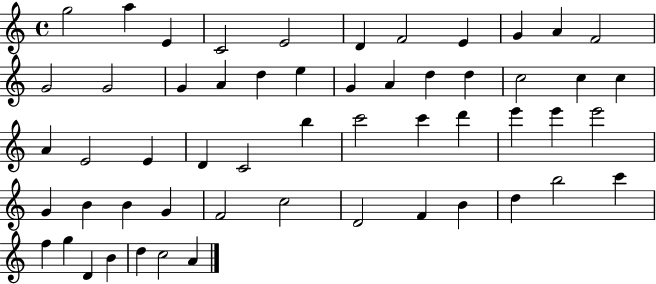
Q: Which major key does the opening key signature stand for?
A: C major